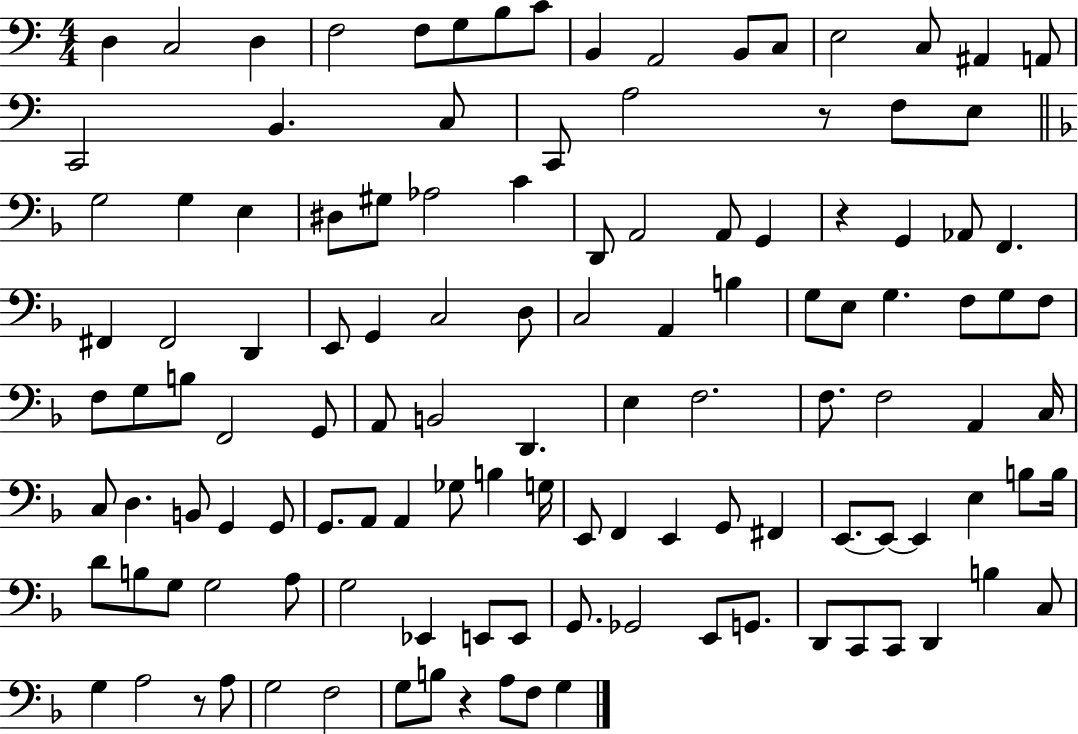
{
  \clef bass
  \numericTimeSignature
  \time 4/4
  \key c \major
  d4 c2 d4 | f2 f8 g8 b8 c'8 | b,4 a,2 b,8 c8 | e2 c8 ais,4 a,8 | \break c,2 b,4. c8 | c,8 a2 r8 f8 e8 | \bar "||" \break \key f \major g2 g4 e4 | dis8 gis8 aes2 c'4 | d,8 a,2 a,8 g,4 | r4 g,4 aes,8 f,4. | \break fis,4 fis,2 d,4 | e,8 g,4 c2 d8 | c2 a,4 b4 | g8 e8 g4. f8 g8 f8 | \break f8 g8 b8 f,2 g,8 | a,8 b,2 d,4. | e4 f2. | f8. f2 a,4 c16 | \break c8 d4. b,8 g,4 g,8 | g,8. a,8 a,4 ges8 b4 g16 | e,8 f,4 e,4 g,8 fis,4 | e,8.~ e,8~ e,4 e4 b8 b16 | \break d'8 b8 g8 g2 a8 | g2 ees,4 e,8 e,8 | g,8. ges,2 e,8 g,8. | d,8 c,8 c,8 d,4 b4 c8 | \break g4 a2 r8 a8 | g2 f2 | g8 b8 r4 a8 f8 g4 | \bar "|."
}